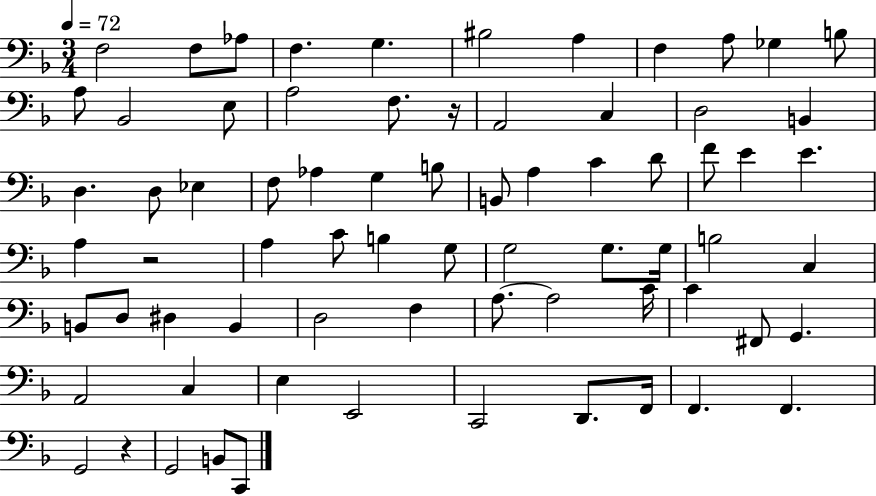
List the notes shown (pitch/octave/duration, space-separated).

F3/h F3/e Ab3/e F3/q. G3/q. B#3/h A3/q F3/q A3/e Gb3/q B3/e A3/e Bb2/h E3/e A3/h F3/e. R/s A2/h C3/q D3/h B2/q D3/q. D3/e Eb3/q F3/e Ab3/q G3/q B3/e B2/e A3/q C4/q D4/e F4/e E4/q E4/q. A3/q R/h A3/q C4/e B3/q G3/e G3/h G3/e. G3/s B3/h C3/q B2/e D3/e D#3/q B2/q D3/h F3/q A3/e. A3/h C4/s C4/q F#2/e G2/q. A2/h C3/q E3/q E2/h C2/h D2/e. F2/s F2/q. F2/q. G2/h R/q G2/h B2/e C2/e